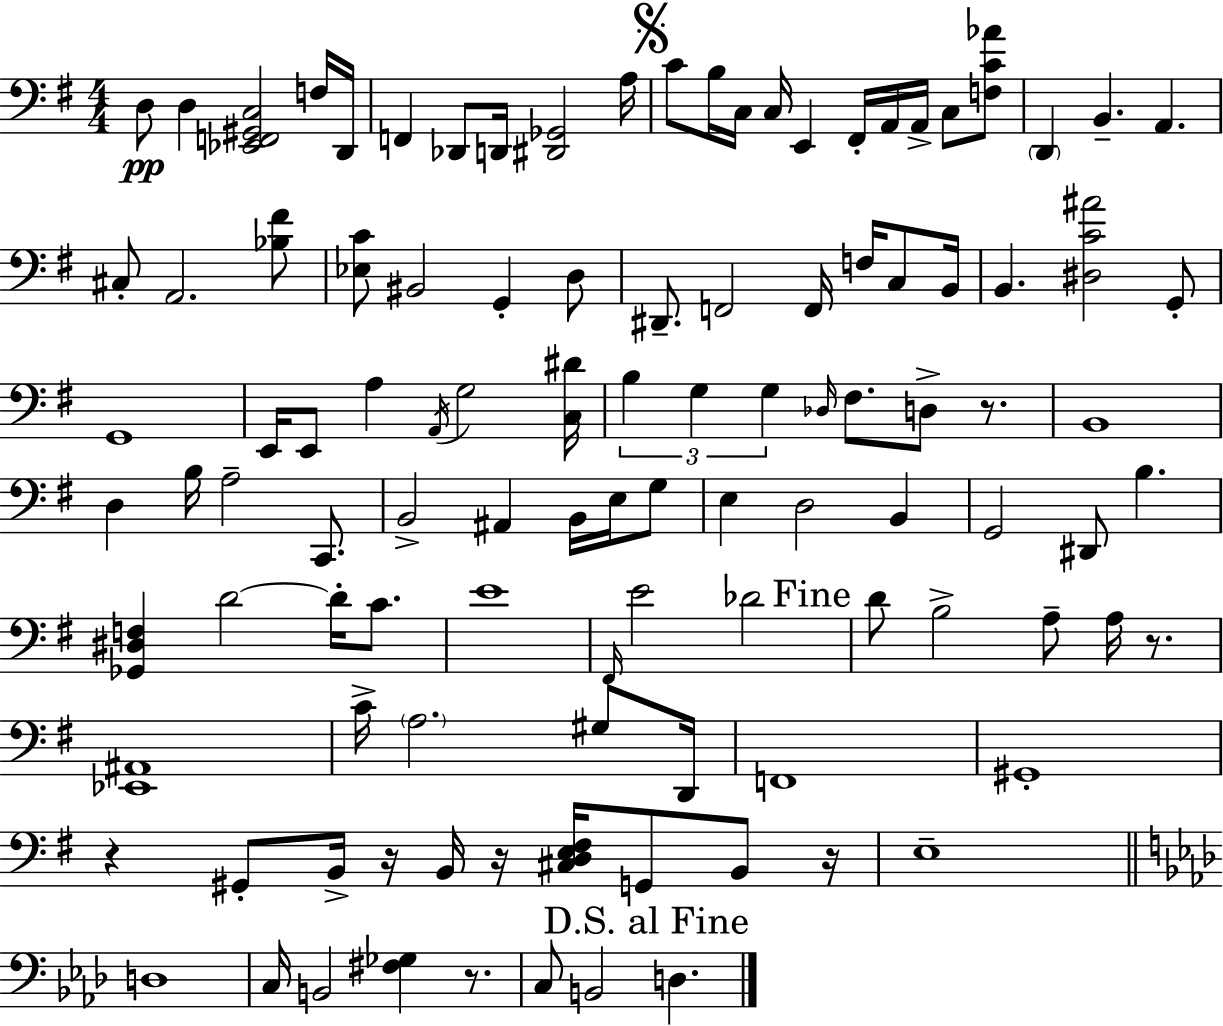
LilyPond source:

{
  \clef bass
  \numericTimeSignature
  \time 4/4
  \key g \major
  d8\pp d4 <ees, f, gis, c>2 f16 d,16 | f,4 des,8 d,16 <dis, ges,>2 a16 | \mark \markup { \musicglyph "scripts.segno" } c'8 b16 c16 c16 e,4 fis,16-. a,16 a,16-> c8 <f c' aes'>8 | \parenthesize d,4 b,4.-- a,4. | \break cis8-. a,2. <bes fis'>8 | <ees c'>8 bis,2 g,4-. d8 | dis,8.-- f,2 f,16 f16 c8 b,16 | b,4. <dis c' ais'>2 g,8-. | \break g,1 | e,16 e,8 a4 \acciaccatura { a,16 } g2 <c dis'>16 | \tuplet 3/2 { b4 g4 g4 } \grace { des16 } fis8. d8-> r8. | b,1 | \break d4 b16 a2-- c,8. | b,2-> ais,4 b,16 e16 g8 | e4 d2 b,4 | g,2 dis,8 b4. | \break <ges, dis f>4 d'2~ d'16-. c'8. | e'1 | \grace { fis,16 } e'2 des'2 | \once \override Score.RehearsalMark.break-visibility = #begin-of-line-invisible \once \override Score.RehearsalMark.self-alignment-X = #RIGHT \mark "Fine" d'8 b2-> a8-- a16 r8. | \break <ees, ais,>1 | c'16-> \parenthesize a2. gis8 d,16 | f,1 | gis,1-. | \break r4 gis,8-. b,16-> r16 b,16 r16 <cis d e fis>16 g,8 b,8 r16 | e1-- | \bar "||" \break \key aes \major d1 | c16 b,2 <fis ges>4 r8. | c8 b,2 d4. | \once \override Score.RehearsalMark.break-visibility = #begin-of-line-invisible \once \override Score.RehearsalMark.self-alignment-X = #RIGHT \mark "D.S. al Fine" \bar "|."
}